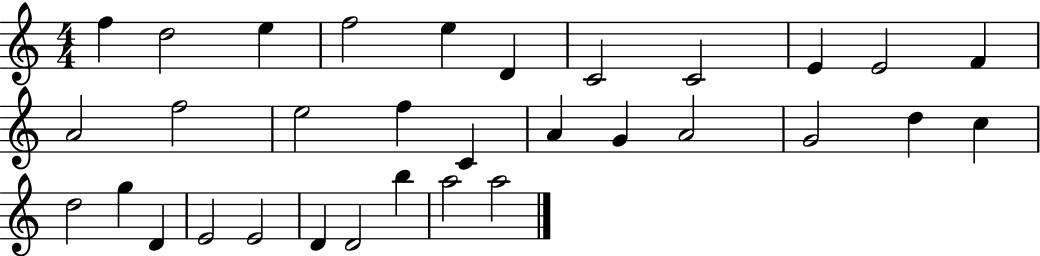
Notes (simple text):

F5/q D5/h E5/q F5/h E5/q D4/q C4/h C4/h E4/q E4/h F4/q A4/h F5/h E5/h F5/q C4/q A4/q G4/q A4/h G4/h D5/q C5/q D5/h G5/q D4/q E4/h E4/h D4/q D4/h B5/q A5/h A5/h